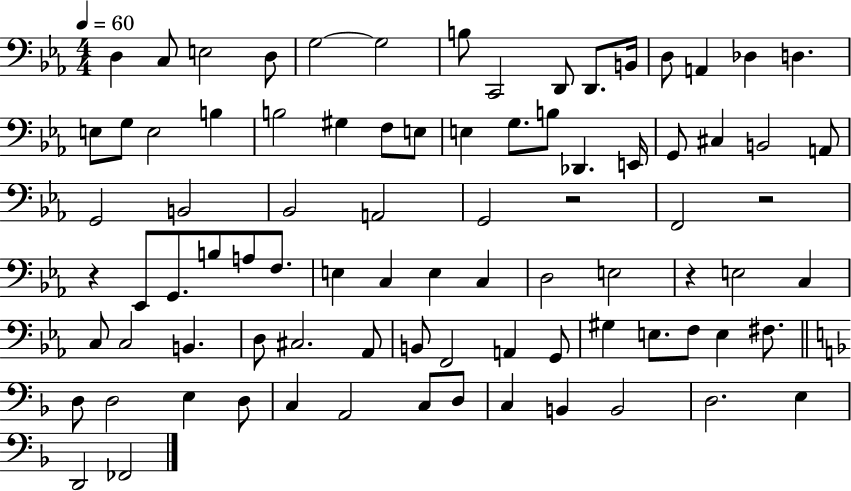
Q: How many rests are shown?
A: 4